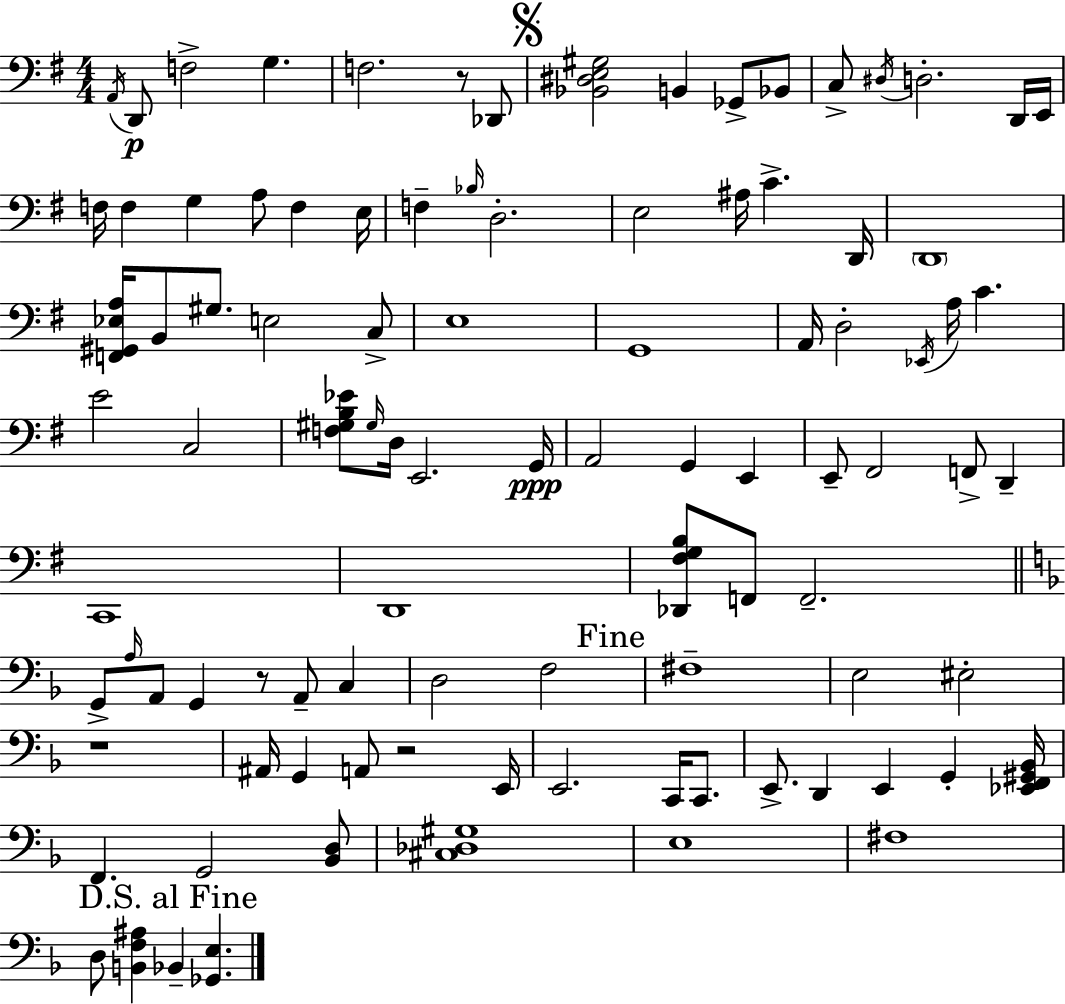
{A2/s} D2/e F3/h G3/q. F3/h. R/e Db2/e [Bb2,D#3,E3,G#3]/h B2/q Gb2/e Bb2/e C3/e {D#3/s} D3/h. D2/s E2/s F3/s F3/q G3/q A3/e F3/q E3/s F3/q {Bb3/s} D3/h. E3/h A#3/s C4/q. D2/s D2/w [F2,G#2,Eb3,A3]/s B2/e G#3/e. E3/h C3/e E3/w G2/w A2/s D3/h {Eb2/s} A3/s C4/q. E4/h C3/h [F3,G#3,B3,Eb4]/e {G#3/s} D3/s E2/h. G2/s A2/h G2/q E2/q E2/e F#2/h F2/e D2/q C2/w D2/w [Db2,F#3,G3,B3]/e F2/e F2/h. G2/e {A3/s} A2/e G2/q R/e A2/e C3/q D3/h F3/h F#3/w E3/h E#3/h R/w A#2/s G2/q A2/e R/h E2/s E2/h. C2/s C2/e. E2/e. D2/q E2/q G2/q [Eb2,F2,G#2,Bb2]/s F2/q. G2/h [Bb2,D3]/e [C#3,Db3,G#3]/w E3/w F#3/w D3/e [B2,F3,A#3]/q Bb2/q [Gb2,E3]/q.